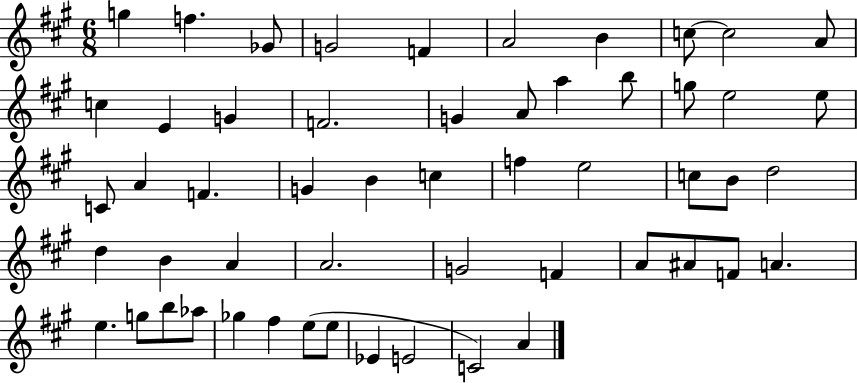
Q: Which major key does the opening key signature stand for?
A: A major